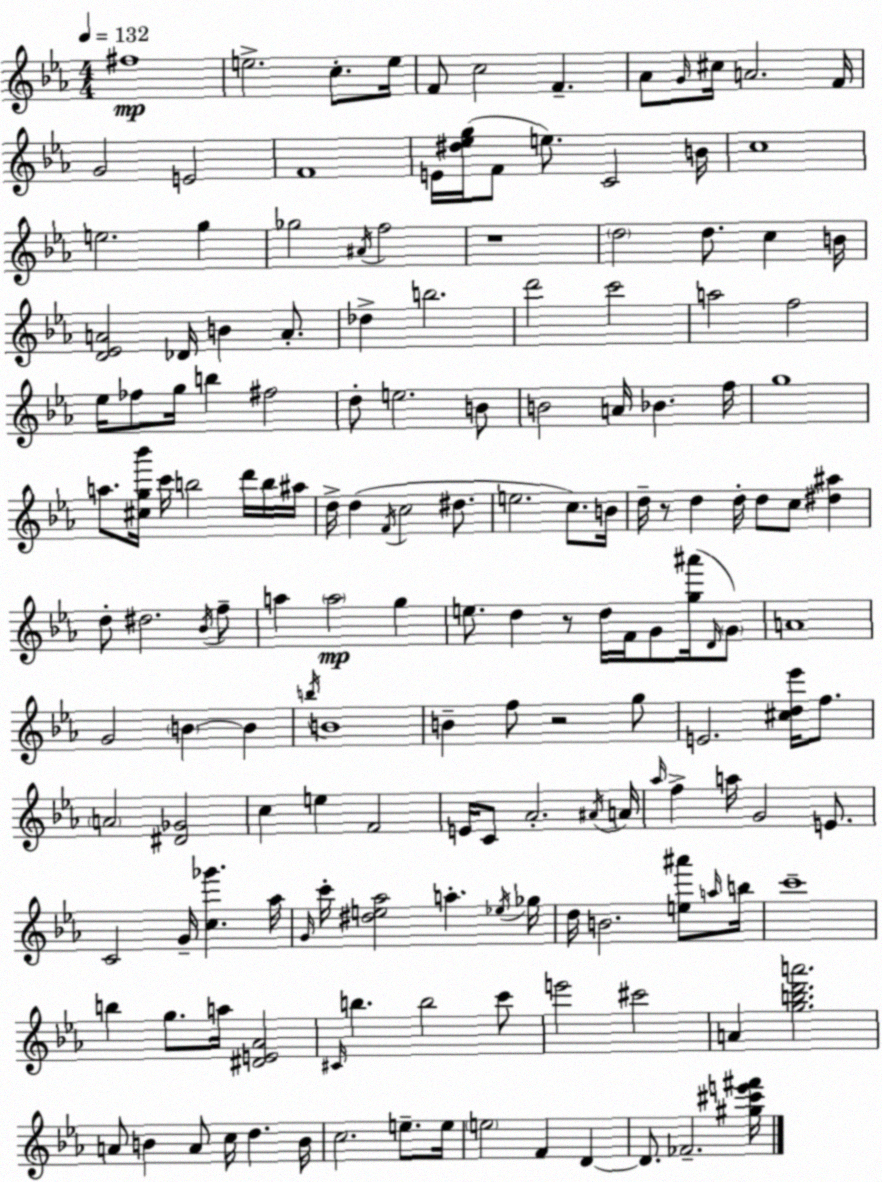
X:1
T:
M:4/4
L:1/8
Q:1/4=132
K:Cm
!mp!^f8 | !accent!=e6 .c3/2 =e/2 | F c4 !tenuto!F3 | A {G/2} ^c/2 =A6 F/2 |
G4 =E4 | F8 | =E/2 ([^d_eg]/2 F =e3/2) C4 =B/2 | c8 |
=e6 g2 | _g4 {/^A/2} f4 | z8 | d4 d3/2 c2 =B/2 |
[DE=A]4 _D/2 =B2 .=A3/2 | !accent!_d2 =b6 | d'4 c'4 | =a4 f4 |
e/2 _f g/2 =b2 ^f4 | .d =e6 =B | =B4 =A/2 _B3 f/2 | g8 |
=a3/2 [^cgb']/2 =c'/2 =b4 d'/2 =b/2 ^a/2 | !accent!d/2 (d2 {/F/2} c4 ^d3/2 | =e6 c3/2) =B/2 | !tenuto!d/2 z d2 .d/2 d c [^d^a]2 |
.d ^d6 {/B/2} !tenuto!f | =a2 !mp!=a4 g2 | =e3/2 d2 z d/2 F/2 G ([g^a']/2 {D/2} G) | =A8 |
G4 =B2- =B2 | {/=b/2} =B8 | !tenuto!=B2 f z4 g | =E6 [^cd_e']/2 f3/2 |
=A4 [^D_G]4 | c2 =e2 F4 | =E/2 C .A6 {/^A/2} =A/2 | {a/2} !accent!f2 =a/2 G4 =E3/2 |
C4 !tenuto!G/2 [c_g']3 a/2 | {G/2} .c'/2 [^d=ea]4 .=a3 {/_e/2} _g/2 | d/2 =B6 [=e^a'] {=a/2} =b/2 | !tenuto!c'8 |
=b2 g3/2 =a/2 [^D=E_A]4 | {^C/2} =b3 =b4 =c' | =e'4 ^c'4 | =A2 [g=bd'=a']6 |
=A =B2 =A c/2 d3 =B/2 | c6 !tenuto!=e3/2 =e/2 | =e4 F2 D2- | D3/2 !tenuto!_F6 [^g^c'=e'^f']/2 |]